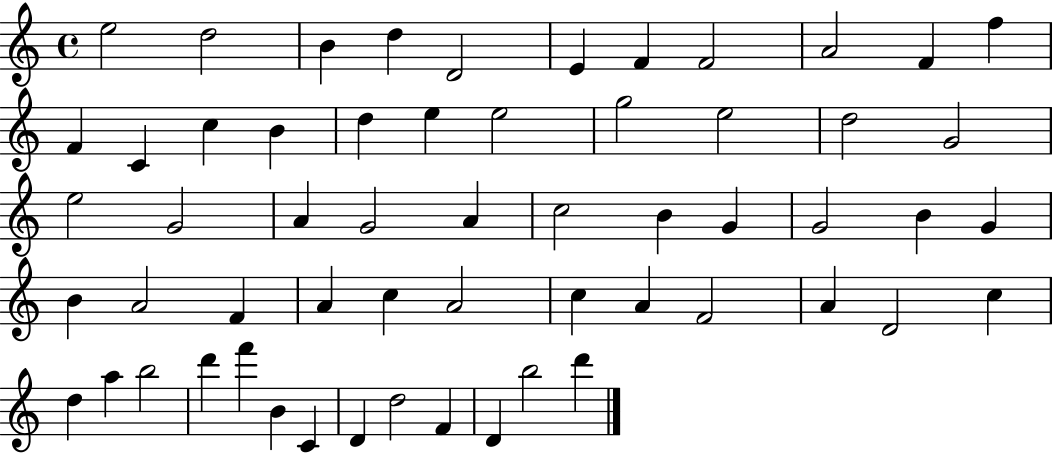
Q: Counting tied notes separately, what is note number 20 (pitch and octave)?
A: E5